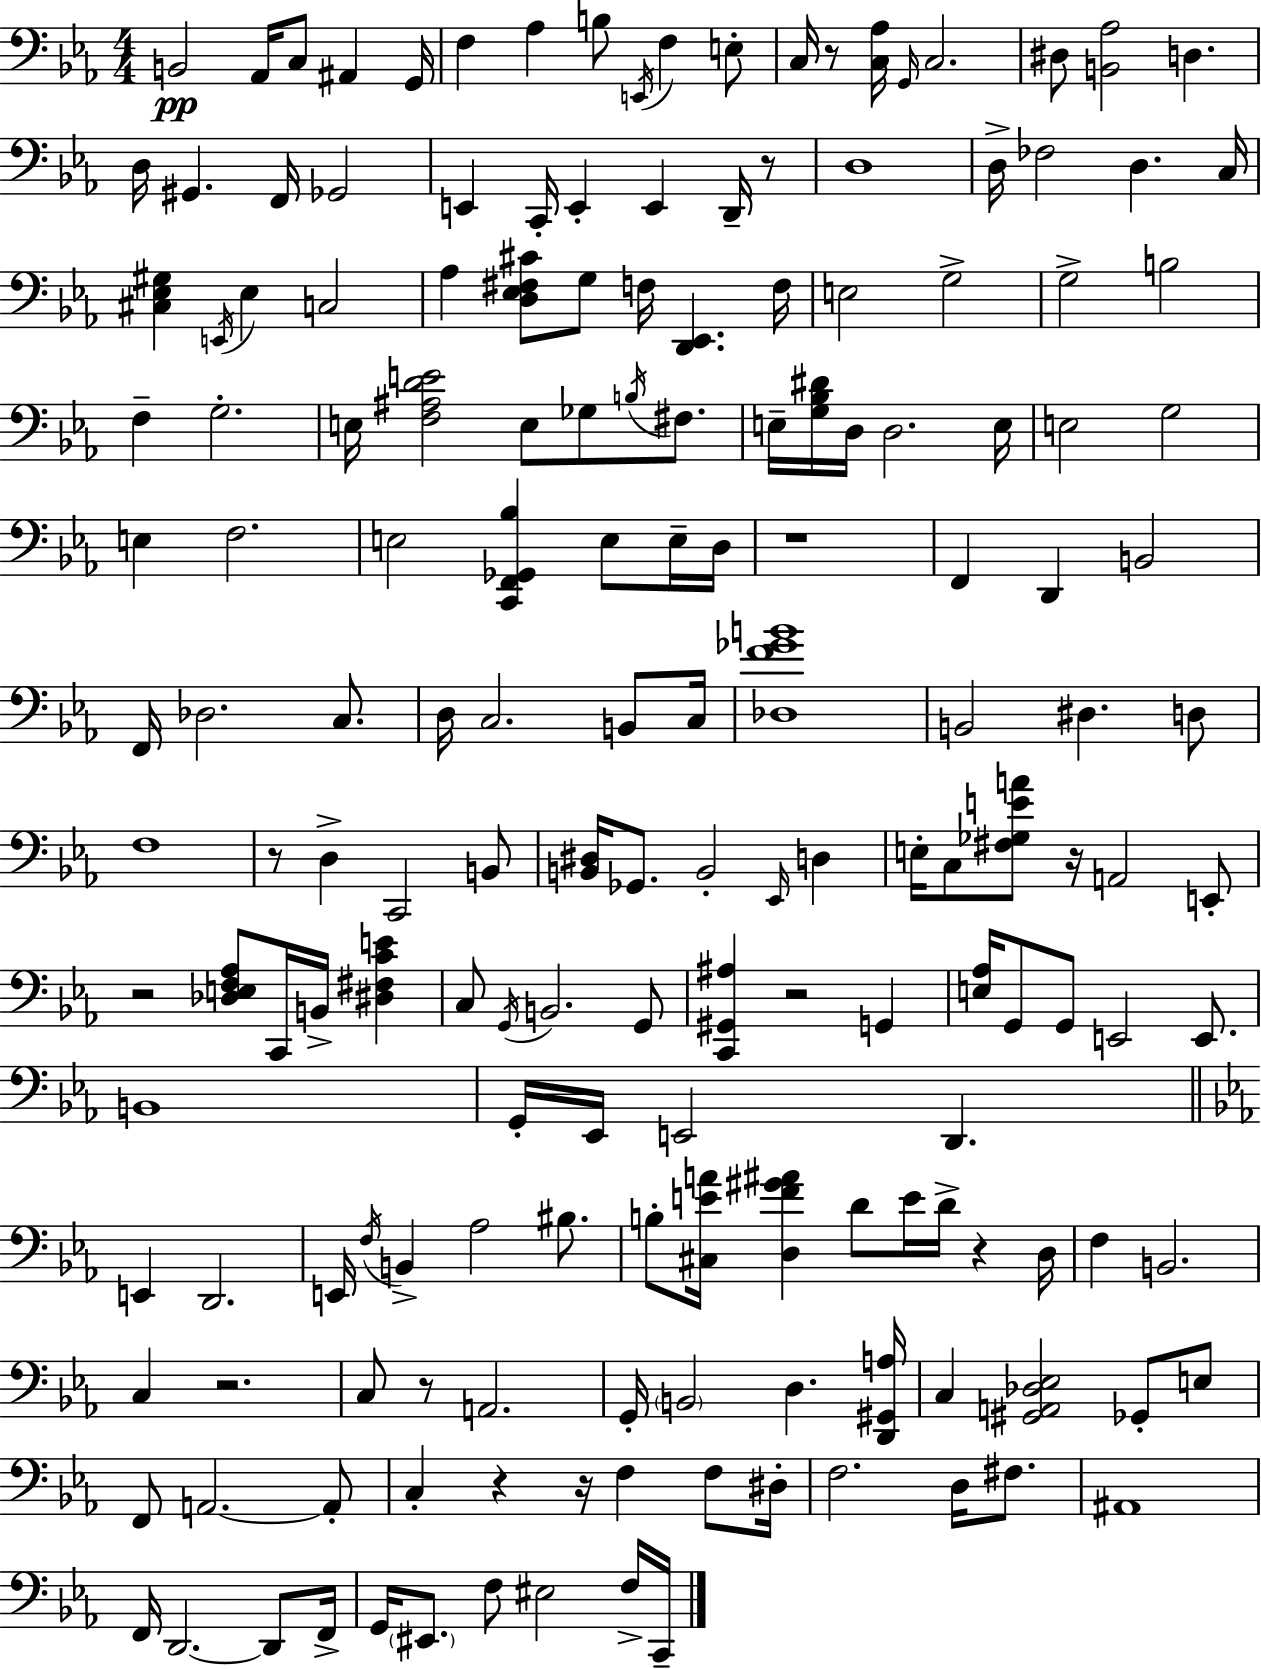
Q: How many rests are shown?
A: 12